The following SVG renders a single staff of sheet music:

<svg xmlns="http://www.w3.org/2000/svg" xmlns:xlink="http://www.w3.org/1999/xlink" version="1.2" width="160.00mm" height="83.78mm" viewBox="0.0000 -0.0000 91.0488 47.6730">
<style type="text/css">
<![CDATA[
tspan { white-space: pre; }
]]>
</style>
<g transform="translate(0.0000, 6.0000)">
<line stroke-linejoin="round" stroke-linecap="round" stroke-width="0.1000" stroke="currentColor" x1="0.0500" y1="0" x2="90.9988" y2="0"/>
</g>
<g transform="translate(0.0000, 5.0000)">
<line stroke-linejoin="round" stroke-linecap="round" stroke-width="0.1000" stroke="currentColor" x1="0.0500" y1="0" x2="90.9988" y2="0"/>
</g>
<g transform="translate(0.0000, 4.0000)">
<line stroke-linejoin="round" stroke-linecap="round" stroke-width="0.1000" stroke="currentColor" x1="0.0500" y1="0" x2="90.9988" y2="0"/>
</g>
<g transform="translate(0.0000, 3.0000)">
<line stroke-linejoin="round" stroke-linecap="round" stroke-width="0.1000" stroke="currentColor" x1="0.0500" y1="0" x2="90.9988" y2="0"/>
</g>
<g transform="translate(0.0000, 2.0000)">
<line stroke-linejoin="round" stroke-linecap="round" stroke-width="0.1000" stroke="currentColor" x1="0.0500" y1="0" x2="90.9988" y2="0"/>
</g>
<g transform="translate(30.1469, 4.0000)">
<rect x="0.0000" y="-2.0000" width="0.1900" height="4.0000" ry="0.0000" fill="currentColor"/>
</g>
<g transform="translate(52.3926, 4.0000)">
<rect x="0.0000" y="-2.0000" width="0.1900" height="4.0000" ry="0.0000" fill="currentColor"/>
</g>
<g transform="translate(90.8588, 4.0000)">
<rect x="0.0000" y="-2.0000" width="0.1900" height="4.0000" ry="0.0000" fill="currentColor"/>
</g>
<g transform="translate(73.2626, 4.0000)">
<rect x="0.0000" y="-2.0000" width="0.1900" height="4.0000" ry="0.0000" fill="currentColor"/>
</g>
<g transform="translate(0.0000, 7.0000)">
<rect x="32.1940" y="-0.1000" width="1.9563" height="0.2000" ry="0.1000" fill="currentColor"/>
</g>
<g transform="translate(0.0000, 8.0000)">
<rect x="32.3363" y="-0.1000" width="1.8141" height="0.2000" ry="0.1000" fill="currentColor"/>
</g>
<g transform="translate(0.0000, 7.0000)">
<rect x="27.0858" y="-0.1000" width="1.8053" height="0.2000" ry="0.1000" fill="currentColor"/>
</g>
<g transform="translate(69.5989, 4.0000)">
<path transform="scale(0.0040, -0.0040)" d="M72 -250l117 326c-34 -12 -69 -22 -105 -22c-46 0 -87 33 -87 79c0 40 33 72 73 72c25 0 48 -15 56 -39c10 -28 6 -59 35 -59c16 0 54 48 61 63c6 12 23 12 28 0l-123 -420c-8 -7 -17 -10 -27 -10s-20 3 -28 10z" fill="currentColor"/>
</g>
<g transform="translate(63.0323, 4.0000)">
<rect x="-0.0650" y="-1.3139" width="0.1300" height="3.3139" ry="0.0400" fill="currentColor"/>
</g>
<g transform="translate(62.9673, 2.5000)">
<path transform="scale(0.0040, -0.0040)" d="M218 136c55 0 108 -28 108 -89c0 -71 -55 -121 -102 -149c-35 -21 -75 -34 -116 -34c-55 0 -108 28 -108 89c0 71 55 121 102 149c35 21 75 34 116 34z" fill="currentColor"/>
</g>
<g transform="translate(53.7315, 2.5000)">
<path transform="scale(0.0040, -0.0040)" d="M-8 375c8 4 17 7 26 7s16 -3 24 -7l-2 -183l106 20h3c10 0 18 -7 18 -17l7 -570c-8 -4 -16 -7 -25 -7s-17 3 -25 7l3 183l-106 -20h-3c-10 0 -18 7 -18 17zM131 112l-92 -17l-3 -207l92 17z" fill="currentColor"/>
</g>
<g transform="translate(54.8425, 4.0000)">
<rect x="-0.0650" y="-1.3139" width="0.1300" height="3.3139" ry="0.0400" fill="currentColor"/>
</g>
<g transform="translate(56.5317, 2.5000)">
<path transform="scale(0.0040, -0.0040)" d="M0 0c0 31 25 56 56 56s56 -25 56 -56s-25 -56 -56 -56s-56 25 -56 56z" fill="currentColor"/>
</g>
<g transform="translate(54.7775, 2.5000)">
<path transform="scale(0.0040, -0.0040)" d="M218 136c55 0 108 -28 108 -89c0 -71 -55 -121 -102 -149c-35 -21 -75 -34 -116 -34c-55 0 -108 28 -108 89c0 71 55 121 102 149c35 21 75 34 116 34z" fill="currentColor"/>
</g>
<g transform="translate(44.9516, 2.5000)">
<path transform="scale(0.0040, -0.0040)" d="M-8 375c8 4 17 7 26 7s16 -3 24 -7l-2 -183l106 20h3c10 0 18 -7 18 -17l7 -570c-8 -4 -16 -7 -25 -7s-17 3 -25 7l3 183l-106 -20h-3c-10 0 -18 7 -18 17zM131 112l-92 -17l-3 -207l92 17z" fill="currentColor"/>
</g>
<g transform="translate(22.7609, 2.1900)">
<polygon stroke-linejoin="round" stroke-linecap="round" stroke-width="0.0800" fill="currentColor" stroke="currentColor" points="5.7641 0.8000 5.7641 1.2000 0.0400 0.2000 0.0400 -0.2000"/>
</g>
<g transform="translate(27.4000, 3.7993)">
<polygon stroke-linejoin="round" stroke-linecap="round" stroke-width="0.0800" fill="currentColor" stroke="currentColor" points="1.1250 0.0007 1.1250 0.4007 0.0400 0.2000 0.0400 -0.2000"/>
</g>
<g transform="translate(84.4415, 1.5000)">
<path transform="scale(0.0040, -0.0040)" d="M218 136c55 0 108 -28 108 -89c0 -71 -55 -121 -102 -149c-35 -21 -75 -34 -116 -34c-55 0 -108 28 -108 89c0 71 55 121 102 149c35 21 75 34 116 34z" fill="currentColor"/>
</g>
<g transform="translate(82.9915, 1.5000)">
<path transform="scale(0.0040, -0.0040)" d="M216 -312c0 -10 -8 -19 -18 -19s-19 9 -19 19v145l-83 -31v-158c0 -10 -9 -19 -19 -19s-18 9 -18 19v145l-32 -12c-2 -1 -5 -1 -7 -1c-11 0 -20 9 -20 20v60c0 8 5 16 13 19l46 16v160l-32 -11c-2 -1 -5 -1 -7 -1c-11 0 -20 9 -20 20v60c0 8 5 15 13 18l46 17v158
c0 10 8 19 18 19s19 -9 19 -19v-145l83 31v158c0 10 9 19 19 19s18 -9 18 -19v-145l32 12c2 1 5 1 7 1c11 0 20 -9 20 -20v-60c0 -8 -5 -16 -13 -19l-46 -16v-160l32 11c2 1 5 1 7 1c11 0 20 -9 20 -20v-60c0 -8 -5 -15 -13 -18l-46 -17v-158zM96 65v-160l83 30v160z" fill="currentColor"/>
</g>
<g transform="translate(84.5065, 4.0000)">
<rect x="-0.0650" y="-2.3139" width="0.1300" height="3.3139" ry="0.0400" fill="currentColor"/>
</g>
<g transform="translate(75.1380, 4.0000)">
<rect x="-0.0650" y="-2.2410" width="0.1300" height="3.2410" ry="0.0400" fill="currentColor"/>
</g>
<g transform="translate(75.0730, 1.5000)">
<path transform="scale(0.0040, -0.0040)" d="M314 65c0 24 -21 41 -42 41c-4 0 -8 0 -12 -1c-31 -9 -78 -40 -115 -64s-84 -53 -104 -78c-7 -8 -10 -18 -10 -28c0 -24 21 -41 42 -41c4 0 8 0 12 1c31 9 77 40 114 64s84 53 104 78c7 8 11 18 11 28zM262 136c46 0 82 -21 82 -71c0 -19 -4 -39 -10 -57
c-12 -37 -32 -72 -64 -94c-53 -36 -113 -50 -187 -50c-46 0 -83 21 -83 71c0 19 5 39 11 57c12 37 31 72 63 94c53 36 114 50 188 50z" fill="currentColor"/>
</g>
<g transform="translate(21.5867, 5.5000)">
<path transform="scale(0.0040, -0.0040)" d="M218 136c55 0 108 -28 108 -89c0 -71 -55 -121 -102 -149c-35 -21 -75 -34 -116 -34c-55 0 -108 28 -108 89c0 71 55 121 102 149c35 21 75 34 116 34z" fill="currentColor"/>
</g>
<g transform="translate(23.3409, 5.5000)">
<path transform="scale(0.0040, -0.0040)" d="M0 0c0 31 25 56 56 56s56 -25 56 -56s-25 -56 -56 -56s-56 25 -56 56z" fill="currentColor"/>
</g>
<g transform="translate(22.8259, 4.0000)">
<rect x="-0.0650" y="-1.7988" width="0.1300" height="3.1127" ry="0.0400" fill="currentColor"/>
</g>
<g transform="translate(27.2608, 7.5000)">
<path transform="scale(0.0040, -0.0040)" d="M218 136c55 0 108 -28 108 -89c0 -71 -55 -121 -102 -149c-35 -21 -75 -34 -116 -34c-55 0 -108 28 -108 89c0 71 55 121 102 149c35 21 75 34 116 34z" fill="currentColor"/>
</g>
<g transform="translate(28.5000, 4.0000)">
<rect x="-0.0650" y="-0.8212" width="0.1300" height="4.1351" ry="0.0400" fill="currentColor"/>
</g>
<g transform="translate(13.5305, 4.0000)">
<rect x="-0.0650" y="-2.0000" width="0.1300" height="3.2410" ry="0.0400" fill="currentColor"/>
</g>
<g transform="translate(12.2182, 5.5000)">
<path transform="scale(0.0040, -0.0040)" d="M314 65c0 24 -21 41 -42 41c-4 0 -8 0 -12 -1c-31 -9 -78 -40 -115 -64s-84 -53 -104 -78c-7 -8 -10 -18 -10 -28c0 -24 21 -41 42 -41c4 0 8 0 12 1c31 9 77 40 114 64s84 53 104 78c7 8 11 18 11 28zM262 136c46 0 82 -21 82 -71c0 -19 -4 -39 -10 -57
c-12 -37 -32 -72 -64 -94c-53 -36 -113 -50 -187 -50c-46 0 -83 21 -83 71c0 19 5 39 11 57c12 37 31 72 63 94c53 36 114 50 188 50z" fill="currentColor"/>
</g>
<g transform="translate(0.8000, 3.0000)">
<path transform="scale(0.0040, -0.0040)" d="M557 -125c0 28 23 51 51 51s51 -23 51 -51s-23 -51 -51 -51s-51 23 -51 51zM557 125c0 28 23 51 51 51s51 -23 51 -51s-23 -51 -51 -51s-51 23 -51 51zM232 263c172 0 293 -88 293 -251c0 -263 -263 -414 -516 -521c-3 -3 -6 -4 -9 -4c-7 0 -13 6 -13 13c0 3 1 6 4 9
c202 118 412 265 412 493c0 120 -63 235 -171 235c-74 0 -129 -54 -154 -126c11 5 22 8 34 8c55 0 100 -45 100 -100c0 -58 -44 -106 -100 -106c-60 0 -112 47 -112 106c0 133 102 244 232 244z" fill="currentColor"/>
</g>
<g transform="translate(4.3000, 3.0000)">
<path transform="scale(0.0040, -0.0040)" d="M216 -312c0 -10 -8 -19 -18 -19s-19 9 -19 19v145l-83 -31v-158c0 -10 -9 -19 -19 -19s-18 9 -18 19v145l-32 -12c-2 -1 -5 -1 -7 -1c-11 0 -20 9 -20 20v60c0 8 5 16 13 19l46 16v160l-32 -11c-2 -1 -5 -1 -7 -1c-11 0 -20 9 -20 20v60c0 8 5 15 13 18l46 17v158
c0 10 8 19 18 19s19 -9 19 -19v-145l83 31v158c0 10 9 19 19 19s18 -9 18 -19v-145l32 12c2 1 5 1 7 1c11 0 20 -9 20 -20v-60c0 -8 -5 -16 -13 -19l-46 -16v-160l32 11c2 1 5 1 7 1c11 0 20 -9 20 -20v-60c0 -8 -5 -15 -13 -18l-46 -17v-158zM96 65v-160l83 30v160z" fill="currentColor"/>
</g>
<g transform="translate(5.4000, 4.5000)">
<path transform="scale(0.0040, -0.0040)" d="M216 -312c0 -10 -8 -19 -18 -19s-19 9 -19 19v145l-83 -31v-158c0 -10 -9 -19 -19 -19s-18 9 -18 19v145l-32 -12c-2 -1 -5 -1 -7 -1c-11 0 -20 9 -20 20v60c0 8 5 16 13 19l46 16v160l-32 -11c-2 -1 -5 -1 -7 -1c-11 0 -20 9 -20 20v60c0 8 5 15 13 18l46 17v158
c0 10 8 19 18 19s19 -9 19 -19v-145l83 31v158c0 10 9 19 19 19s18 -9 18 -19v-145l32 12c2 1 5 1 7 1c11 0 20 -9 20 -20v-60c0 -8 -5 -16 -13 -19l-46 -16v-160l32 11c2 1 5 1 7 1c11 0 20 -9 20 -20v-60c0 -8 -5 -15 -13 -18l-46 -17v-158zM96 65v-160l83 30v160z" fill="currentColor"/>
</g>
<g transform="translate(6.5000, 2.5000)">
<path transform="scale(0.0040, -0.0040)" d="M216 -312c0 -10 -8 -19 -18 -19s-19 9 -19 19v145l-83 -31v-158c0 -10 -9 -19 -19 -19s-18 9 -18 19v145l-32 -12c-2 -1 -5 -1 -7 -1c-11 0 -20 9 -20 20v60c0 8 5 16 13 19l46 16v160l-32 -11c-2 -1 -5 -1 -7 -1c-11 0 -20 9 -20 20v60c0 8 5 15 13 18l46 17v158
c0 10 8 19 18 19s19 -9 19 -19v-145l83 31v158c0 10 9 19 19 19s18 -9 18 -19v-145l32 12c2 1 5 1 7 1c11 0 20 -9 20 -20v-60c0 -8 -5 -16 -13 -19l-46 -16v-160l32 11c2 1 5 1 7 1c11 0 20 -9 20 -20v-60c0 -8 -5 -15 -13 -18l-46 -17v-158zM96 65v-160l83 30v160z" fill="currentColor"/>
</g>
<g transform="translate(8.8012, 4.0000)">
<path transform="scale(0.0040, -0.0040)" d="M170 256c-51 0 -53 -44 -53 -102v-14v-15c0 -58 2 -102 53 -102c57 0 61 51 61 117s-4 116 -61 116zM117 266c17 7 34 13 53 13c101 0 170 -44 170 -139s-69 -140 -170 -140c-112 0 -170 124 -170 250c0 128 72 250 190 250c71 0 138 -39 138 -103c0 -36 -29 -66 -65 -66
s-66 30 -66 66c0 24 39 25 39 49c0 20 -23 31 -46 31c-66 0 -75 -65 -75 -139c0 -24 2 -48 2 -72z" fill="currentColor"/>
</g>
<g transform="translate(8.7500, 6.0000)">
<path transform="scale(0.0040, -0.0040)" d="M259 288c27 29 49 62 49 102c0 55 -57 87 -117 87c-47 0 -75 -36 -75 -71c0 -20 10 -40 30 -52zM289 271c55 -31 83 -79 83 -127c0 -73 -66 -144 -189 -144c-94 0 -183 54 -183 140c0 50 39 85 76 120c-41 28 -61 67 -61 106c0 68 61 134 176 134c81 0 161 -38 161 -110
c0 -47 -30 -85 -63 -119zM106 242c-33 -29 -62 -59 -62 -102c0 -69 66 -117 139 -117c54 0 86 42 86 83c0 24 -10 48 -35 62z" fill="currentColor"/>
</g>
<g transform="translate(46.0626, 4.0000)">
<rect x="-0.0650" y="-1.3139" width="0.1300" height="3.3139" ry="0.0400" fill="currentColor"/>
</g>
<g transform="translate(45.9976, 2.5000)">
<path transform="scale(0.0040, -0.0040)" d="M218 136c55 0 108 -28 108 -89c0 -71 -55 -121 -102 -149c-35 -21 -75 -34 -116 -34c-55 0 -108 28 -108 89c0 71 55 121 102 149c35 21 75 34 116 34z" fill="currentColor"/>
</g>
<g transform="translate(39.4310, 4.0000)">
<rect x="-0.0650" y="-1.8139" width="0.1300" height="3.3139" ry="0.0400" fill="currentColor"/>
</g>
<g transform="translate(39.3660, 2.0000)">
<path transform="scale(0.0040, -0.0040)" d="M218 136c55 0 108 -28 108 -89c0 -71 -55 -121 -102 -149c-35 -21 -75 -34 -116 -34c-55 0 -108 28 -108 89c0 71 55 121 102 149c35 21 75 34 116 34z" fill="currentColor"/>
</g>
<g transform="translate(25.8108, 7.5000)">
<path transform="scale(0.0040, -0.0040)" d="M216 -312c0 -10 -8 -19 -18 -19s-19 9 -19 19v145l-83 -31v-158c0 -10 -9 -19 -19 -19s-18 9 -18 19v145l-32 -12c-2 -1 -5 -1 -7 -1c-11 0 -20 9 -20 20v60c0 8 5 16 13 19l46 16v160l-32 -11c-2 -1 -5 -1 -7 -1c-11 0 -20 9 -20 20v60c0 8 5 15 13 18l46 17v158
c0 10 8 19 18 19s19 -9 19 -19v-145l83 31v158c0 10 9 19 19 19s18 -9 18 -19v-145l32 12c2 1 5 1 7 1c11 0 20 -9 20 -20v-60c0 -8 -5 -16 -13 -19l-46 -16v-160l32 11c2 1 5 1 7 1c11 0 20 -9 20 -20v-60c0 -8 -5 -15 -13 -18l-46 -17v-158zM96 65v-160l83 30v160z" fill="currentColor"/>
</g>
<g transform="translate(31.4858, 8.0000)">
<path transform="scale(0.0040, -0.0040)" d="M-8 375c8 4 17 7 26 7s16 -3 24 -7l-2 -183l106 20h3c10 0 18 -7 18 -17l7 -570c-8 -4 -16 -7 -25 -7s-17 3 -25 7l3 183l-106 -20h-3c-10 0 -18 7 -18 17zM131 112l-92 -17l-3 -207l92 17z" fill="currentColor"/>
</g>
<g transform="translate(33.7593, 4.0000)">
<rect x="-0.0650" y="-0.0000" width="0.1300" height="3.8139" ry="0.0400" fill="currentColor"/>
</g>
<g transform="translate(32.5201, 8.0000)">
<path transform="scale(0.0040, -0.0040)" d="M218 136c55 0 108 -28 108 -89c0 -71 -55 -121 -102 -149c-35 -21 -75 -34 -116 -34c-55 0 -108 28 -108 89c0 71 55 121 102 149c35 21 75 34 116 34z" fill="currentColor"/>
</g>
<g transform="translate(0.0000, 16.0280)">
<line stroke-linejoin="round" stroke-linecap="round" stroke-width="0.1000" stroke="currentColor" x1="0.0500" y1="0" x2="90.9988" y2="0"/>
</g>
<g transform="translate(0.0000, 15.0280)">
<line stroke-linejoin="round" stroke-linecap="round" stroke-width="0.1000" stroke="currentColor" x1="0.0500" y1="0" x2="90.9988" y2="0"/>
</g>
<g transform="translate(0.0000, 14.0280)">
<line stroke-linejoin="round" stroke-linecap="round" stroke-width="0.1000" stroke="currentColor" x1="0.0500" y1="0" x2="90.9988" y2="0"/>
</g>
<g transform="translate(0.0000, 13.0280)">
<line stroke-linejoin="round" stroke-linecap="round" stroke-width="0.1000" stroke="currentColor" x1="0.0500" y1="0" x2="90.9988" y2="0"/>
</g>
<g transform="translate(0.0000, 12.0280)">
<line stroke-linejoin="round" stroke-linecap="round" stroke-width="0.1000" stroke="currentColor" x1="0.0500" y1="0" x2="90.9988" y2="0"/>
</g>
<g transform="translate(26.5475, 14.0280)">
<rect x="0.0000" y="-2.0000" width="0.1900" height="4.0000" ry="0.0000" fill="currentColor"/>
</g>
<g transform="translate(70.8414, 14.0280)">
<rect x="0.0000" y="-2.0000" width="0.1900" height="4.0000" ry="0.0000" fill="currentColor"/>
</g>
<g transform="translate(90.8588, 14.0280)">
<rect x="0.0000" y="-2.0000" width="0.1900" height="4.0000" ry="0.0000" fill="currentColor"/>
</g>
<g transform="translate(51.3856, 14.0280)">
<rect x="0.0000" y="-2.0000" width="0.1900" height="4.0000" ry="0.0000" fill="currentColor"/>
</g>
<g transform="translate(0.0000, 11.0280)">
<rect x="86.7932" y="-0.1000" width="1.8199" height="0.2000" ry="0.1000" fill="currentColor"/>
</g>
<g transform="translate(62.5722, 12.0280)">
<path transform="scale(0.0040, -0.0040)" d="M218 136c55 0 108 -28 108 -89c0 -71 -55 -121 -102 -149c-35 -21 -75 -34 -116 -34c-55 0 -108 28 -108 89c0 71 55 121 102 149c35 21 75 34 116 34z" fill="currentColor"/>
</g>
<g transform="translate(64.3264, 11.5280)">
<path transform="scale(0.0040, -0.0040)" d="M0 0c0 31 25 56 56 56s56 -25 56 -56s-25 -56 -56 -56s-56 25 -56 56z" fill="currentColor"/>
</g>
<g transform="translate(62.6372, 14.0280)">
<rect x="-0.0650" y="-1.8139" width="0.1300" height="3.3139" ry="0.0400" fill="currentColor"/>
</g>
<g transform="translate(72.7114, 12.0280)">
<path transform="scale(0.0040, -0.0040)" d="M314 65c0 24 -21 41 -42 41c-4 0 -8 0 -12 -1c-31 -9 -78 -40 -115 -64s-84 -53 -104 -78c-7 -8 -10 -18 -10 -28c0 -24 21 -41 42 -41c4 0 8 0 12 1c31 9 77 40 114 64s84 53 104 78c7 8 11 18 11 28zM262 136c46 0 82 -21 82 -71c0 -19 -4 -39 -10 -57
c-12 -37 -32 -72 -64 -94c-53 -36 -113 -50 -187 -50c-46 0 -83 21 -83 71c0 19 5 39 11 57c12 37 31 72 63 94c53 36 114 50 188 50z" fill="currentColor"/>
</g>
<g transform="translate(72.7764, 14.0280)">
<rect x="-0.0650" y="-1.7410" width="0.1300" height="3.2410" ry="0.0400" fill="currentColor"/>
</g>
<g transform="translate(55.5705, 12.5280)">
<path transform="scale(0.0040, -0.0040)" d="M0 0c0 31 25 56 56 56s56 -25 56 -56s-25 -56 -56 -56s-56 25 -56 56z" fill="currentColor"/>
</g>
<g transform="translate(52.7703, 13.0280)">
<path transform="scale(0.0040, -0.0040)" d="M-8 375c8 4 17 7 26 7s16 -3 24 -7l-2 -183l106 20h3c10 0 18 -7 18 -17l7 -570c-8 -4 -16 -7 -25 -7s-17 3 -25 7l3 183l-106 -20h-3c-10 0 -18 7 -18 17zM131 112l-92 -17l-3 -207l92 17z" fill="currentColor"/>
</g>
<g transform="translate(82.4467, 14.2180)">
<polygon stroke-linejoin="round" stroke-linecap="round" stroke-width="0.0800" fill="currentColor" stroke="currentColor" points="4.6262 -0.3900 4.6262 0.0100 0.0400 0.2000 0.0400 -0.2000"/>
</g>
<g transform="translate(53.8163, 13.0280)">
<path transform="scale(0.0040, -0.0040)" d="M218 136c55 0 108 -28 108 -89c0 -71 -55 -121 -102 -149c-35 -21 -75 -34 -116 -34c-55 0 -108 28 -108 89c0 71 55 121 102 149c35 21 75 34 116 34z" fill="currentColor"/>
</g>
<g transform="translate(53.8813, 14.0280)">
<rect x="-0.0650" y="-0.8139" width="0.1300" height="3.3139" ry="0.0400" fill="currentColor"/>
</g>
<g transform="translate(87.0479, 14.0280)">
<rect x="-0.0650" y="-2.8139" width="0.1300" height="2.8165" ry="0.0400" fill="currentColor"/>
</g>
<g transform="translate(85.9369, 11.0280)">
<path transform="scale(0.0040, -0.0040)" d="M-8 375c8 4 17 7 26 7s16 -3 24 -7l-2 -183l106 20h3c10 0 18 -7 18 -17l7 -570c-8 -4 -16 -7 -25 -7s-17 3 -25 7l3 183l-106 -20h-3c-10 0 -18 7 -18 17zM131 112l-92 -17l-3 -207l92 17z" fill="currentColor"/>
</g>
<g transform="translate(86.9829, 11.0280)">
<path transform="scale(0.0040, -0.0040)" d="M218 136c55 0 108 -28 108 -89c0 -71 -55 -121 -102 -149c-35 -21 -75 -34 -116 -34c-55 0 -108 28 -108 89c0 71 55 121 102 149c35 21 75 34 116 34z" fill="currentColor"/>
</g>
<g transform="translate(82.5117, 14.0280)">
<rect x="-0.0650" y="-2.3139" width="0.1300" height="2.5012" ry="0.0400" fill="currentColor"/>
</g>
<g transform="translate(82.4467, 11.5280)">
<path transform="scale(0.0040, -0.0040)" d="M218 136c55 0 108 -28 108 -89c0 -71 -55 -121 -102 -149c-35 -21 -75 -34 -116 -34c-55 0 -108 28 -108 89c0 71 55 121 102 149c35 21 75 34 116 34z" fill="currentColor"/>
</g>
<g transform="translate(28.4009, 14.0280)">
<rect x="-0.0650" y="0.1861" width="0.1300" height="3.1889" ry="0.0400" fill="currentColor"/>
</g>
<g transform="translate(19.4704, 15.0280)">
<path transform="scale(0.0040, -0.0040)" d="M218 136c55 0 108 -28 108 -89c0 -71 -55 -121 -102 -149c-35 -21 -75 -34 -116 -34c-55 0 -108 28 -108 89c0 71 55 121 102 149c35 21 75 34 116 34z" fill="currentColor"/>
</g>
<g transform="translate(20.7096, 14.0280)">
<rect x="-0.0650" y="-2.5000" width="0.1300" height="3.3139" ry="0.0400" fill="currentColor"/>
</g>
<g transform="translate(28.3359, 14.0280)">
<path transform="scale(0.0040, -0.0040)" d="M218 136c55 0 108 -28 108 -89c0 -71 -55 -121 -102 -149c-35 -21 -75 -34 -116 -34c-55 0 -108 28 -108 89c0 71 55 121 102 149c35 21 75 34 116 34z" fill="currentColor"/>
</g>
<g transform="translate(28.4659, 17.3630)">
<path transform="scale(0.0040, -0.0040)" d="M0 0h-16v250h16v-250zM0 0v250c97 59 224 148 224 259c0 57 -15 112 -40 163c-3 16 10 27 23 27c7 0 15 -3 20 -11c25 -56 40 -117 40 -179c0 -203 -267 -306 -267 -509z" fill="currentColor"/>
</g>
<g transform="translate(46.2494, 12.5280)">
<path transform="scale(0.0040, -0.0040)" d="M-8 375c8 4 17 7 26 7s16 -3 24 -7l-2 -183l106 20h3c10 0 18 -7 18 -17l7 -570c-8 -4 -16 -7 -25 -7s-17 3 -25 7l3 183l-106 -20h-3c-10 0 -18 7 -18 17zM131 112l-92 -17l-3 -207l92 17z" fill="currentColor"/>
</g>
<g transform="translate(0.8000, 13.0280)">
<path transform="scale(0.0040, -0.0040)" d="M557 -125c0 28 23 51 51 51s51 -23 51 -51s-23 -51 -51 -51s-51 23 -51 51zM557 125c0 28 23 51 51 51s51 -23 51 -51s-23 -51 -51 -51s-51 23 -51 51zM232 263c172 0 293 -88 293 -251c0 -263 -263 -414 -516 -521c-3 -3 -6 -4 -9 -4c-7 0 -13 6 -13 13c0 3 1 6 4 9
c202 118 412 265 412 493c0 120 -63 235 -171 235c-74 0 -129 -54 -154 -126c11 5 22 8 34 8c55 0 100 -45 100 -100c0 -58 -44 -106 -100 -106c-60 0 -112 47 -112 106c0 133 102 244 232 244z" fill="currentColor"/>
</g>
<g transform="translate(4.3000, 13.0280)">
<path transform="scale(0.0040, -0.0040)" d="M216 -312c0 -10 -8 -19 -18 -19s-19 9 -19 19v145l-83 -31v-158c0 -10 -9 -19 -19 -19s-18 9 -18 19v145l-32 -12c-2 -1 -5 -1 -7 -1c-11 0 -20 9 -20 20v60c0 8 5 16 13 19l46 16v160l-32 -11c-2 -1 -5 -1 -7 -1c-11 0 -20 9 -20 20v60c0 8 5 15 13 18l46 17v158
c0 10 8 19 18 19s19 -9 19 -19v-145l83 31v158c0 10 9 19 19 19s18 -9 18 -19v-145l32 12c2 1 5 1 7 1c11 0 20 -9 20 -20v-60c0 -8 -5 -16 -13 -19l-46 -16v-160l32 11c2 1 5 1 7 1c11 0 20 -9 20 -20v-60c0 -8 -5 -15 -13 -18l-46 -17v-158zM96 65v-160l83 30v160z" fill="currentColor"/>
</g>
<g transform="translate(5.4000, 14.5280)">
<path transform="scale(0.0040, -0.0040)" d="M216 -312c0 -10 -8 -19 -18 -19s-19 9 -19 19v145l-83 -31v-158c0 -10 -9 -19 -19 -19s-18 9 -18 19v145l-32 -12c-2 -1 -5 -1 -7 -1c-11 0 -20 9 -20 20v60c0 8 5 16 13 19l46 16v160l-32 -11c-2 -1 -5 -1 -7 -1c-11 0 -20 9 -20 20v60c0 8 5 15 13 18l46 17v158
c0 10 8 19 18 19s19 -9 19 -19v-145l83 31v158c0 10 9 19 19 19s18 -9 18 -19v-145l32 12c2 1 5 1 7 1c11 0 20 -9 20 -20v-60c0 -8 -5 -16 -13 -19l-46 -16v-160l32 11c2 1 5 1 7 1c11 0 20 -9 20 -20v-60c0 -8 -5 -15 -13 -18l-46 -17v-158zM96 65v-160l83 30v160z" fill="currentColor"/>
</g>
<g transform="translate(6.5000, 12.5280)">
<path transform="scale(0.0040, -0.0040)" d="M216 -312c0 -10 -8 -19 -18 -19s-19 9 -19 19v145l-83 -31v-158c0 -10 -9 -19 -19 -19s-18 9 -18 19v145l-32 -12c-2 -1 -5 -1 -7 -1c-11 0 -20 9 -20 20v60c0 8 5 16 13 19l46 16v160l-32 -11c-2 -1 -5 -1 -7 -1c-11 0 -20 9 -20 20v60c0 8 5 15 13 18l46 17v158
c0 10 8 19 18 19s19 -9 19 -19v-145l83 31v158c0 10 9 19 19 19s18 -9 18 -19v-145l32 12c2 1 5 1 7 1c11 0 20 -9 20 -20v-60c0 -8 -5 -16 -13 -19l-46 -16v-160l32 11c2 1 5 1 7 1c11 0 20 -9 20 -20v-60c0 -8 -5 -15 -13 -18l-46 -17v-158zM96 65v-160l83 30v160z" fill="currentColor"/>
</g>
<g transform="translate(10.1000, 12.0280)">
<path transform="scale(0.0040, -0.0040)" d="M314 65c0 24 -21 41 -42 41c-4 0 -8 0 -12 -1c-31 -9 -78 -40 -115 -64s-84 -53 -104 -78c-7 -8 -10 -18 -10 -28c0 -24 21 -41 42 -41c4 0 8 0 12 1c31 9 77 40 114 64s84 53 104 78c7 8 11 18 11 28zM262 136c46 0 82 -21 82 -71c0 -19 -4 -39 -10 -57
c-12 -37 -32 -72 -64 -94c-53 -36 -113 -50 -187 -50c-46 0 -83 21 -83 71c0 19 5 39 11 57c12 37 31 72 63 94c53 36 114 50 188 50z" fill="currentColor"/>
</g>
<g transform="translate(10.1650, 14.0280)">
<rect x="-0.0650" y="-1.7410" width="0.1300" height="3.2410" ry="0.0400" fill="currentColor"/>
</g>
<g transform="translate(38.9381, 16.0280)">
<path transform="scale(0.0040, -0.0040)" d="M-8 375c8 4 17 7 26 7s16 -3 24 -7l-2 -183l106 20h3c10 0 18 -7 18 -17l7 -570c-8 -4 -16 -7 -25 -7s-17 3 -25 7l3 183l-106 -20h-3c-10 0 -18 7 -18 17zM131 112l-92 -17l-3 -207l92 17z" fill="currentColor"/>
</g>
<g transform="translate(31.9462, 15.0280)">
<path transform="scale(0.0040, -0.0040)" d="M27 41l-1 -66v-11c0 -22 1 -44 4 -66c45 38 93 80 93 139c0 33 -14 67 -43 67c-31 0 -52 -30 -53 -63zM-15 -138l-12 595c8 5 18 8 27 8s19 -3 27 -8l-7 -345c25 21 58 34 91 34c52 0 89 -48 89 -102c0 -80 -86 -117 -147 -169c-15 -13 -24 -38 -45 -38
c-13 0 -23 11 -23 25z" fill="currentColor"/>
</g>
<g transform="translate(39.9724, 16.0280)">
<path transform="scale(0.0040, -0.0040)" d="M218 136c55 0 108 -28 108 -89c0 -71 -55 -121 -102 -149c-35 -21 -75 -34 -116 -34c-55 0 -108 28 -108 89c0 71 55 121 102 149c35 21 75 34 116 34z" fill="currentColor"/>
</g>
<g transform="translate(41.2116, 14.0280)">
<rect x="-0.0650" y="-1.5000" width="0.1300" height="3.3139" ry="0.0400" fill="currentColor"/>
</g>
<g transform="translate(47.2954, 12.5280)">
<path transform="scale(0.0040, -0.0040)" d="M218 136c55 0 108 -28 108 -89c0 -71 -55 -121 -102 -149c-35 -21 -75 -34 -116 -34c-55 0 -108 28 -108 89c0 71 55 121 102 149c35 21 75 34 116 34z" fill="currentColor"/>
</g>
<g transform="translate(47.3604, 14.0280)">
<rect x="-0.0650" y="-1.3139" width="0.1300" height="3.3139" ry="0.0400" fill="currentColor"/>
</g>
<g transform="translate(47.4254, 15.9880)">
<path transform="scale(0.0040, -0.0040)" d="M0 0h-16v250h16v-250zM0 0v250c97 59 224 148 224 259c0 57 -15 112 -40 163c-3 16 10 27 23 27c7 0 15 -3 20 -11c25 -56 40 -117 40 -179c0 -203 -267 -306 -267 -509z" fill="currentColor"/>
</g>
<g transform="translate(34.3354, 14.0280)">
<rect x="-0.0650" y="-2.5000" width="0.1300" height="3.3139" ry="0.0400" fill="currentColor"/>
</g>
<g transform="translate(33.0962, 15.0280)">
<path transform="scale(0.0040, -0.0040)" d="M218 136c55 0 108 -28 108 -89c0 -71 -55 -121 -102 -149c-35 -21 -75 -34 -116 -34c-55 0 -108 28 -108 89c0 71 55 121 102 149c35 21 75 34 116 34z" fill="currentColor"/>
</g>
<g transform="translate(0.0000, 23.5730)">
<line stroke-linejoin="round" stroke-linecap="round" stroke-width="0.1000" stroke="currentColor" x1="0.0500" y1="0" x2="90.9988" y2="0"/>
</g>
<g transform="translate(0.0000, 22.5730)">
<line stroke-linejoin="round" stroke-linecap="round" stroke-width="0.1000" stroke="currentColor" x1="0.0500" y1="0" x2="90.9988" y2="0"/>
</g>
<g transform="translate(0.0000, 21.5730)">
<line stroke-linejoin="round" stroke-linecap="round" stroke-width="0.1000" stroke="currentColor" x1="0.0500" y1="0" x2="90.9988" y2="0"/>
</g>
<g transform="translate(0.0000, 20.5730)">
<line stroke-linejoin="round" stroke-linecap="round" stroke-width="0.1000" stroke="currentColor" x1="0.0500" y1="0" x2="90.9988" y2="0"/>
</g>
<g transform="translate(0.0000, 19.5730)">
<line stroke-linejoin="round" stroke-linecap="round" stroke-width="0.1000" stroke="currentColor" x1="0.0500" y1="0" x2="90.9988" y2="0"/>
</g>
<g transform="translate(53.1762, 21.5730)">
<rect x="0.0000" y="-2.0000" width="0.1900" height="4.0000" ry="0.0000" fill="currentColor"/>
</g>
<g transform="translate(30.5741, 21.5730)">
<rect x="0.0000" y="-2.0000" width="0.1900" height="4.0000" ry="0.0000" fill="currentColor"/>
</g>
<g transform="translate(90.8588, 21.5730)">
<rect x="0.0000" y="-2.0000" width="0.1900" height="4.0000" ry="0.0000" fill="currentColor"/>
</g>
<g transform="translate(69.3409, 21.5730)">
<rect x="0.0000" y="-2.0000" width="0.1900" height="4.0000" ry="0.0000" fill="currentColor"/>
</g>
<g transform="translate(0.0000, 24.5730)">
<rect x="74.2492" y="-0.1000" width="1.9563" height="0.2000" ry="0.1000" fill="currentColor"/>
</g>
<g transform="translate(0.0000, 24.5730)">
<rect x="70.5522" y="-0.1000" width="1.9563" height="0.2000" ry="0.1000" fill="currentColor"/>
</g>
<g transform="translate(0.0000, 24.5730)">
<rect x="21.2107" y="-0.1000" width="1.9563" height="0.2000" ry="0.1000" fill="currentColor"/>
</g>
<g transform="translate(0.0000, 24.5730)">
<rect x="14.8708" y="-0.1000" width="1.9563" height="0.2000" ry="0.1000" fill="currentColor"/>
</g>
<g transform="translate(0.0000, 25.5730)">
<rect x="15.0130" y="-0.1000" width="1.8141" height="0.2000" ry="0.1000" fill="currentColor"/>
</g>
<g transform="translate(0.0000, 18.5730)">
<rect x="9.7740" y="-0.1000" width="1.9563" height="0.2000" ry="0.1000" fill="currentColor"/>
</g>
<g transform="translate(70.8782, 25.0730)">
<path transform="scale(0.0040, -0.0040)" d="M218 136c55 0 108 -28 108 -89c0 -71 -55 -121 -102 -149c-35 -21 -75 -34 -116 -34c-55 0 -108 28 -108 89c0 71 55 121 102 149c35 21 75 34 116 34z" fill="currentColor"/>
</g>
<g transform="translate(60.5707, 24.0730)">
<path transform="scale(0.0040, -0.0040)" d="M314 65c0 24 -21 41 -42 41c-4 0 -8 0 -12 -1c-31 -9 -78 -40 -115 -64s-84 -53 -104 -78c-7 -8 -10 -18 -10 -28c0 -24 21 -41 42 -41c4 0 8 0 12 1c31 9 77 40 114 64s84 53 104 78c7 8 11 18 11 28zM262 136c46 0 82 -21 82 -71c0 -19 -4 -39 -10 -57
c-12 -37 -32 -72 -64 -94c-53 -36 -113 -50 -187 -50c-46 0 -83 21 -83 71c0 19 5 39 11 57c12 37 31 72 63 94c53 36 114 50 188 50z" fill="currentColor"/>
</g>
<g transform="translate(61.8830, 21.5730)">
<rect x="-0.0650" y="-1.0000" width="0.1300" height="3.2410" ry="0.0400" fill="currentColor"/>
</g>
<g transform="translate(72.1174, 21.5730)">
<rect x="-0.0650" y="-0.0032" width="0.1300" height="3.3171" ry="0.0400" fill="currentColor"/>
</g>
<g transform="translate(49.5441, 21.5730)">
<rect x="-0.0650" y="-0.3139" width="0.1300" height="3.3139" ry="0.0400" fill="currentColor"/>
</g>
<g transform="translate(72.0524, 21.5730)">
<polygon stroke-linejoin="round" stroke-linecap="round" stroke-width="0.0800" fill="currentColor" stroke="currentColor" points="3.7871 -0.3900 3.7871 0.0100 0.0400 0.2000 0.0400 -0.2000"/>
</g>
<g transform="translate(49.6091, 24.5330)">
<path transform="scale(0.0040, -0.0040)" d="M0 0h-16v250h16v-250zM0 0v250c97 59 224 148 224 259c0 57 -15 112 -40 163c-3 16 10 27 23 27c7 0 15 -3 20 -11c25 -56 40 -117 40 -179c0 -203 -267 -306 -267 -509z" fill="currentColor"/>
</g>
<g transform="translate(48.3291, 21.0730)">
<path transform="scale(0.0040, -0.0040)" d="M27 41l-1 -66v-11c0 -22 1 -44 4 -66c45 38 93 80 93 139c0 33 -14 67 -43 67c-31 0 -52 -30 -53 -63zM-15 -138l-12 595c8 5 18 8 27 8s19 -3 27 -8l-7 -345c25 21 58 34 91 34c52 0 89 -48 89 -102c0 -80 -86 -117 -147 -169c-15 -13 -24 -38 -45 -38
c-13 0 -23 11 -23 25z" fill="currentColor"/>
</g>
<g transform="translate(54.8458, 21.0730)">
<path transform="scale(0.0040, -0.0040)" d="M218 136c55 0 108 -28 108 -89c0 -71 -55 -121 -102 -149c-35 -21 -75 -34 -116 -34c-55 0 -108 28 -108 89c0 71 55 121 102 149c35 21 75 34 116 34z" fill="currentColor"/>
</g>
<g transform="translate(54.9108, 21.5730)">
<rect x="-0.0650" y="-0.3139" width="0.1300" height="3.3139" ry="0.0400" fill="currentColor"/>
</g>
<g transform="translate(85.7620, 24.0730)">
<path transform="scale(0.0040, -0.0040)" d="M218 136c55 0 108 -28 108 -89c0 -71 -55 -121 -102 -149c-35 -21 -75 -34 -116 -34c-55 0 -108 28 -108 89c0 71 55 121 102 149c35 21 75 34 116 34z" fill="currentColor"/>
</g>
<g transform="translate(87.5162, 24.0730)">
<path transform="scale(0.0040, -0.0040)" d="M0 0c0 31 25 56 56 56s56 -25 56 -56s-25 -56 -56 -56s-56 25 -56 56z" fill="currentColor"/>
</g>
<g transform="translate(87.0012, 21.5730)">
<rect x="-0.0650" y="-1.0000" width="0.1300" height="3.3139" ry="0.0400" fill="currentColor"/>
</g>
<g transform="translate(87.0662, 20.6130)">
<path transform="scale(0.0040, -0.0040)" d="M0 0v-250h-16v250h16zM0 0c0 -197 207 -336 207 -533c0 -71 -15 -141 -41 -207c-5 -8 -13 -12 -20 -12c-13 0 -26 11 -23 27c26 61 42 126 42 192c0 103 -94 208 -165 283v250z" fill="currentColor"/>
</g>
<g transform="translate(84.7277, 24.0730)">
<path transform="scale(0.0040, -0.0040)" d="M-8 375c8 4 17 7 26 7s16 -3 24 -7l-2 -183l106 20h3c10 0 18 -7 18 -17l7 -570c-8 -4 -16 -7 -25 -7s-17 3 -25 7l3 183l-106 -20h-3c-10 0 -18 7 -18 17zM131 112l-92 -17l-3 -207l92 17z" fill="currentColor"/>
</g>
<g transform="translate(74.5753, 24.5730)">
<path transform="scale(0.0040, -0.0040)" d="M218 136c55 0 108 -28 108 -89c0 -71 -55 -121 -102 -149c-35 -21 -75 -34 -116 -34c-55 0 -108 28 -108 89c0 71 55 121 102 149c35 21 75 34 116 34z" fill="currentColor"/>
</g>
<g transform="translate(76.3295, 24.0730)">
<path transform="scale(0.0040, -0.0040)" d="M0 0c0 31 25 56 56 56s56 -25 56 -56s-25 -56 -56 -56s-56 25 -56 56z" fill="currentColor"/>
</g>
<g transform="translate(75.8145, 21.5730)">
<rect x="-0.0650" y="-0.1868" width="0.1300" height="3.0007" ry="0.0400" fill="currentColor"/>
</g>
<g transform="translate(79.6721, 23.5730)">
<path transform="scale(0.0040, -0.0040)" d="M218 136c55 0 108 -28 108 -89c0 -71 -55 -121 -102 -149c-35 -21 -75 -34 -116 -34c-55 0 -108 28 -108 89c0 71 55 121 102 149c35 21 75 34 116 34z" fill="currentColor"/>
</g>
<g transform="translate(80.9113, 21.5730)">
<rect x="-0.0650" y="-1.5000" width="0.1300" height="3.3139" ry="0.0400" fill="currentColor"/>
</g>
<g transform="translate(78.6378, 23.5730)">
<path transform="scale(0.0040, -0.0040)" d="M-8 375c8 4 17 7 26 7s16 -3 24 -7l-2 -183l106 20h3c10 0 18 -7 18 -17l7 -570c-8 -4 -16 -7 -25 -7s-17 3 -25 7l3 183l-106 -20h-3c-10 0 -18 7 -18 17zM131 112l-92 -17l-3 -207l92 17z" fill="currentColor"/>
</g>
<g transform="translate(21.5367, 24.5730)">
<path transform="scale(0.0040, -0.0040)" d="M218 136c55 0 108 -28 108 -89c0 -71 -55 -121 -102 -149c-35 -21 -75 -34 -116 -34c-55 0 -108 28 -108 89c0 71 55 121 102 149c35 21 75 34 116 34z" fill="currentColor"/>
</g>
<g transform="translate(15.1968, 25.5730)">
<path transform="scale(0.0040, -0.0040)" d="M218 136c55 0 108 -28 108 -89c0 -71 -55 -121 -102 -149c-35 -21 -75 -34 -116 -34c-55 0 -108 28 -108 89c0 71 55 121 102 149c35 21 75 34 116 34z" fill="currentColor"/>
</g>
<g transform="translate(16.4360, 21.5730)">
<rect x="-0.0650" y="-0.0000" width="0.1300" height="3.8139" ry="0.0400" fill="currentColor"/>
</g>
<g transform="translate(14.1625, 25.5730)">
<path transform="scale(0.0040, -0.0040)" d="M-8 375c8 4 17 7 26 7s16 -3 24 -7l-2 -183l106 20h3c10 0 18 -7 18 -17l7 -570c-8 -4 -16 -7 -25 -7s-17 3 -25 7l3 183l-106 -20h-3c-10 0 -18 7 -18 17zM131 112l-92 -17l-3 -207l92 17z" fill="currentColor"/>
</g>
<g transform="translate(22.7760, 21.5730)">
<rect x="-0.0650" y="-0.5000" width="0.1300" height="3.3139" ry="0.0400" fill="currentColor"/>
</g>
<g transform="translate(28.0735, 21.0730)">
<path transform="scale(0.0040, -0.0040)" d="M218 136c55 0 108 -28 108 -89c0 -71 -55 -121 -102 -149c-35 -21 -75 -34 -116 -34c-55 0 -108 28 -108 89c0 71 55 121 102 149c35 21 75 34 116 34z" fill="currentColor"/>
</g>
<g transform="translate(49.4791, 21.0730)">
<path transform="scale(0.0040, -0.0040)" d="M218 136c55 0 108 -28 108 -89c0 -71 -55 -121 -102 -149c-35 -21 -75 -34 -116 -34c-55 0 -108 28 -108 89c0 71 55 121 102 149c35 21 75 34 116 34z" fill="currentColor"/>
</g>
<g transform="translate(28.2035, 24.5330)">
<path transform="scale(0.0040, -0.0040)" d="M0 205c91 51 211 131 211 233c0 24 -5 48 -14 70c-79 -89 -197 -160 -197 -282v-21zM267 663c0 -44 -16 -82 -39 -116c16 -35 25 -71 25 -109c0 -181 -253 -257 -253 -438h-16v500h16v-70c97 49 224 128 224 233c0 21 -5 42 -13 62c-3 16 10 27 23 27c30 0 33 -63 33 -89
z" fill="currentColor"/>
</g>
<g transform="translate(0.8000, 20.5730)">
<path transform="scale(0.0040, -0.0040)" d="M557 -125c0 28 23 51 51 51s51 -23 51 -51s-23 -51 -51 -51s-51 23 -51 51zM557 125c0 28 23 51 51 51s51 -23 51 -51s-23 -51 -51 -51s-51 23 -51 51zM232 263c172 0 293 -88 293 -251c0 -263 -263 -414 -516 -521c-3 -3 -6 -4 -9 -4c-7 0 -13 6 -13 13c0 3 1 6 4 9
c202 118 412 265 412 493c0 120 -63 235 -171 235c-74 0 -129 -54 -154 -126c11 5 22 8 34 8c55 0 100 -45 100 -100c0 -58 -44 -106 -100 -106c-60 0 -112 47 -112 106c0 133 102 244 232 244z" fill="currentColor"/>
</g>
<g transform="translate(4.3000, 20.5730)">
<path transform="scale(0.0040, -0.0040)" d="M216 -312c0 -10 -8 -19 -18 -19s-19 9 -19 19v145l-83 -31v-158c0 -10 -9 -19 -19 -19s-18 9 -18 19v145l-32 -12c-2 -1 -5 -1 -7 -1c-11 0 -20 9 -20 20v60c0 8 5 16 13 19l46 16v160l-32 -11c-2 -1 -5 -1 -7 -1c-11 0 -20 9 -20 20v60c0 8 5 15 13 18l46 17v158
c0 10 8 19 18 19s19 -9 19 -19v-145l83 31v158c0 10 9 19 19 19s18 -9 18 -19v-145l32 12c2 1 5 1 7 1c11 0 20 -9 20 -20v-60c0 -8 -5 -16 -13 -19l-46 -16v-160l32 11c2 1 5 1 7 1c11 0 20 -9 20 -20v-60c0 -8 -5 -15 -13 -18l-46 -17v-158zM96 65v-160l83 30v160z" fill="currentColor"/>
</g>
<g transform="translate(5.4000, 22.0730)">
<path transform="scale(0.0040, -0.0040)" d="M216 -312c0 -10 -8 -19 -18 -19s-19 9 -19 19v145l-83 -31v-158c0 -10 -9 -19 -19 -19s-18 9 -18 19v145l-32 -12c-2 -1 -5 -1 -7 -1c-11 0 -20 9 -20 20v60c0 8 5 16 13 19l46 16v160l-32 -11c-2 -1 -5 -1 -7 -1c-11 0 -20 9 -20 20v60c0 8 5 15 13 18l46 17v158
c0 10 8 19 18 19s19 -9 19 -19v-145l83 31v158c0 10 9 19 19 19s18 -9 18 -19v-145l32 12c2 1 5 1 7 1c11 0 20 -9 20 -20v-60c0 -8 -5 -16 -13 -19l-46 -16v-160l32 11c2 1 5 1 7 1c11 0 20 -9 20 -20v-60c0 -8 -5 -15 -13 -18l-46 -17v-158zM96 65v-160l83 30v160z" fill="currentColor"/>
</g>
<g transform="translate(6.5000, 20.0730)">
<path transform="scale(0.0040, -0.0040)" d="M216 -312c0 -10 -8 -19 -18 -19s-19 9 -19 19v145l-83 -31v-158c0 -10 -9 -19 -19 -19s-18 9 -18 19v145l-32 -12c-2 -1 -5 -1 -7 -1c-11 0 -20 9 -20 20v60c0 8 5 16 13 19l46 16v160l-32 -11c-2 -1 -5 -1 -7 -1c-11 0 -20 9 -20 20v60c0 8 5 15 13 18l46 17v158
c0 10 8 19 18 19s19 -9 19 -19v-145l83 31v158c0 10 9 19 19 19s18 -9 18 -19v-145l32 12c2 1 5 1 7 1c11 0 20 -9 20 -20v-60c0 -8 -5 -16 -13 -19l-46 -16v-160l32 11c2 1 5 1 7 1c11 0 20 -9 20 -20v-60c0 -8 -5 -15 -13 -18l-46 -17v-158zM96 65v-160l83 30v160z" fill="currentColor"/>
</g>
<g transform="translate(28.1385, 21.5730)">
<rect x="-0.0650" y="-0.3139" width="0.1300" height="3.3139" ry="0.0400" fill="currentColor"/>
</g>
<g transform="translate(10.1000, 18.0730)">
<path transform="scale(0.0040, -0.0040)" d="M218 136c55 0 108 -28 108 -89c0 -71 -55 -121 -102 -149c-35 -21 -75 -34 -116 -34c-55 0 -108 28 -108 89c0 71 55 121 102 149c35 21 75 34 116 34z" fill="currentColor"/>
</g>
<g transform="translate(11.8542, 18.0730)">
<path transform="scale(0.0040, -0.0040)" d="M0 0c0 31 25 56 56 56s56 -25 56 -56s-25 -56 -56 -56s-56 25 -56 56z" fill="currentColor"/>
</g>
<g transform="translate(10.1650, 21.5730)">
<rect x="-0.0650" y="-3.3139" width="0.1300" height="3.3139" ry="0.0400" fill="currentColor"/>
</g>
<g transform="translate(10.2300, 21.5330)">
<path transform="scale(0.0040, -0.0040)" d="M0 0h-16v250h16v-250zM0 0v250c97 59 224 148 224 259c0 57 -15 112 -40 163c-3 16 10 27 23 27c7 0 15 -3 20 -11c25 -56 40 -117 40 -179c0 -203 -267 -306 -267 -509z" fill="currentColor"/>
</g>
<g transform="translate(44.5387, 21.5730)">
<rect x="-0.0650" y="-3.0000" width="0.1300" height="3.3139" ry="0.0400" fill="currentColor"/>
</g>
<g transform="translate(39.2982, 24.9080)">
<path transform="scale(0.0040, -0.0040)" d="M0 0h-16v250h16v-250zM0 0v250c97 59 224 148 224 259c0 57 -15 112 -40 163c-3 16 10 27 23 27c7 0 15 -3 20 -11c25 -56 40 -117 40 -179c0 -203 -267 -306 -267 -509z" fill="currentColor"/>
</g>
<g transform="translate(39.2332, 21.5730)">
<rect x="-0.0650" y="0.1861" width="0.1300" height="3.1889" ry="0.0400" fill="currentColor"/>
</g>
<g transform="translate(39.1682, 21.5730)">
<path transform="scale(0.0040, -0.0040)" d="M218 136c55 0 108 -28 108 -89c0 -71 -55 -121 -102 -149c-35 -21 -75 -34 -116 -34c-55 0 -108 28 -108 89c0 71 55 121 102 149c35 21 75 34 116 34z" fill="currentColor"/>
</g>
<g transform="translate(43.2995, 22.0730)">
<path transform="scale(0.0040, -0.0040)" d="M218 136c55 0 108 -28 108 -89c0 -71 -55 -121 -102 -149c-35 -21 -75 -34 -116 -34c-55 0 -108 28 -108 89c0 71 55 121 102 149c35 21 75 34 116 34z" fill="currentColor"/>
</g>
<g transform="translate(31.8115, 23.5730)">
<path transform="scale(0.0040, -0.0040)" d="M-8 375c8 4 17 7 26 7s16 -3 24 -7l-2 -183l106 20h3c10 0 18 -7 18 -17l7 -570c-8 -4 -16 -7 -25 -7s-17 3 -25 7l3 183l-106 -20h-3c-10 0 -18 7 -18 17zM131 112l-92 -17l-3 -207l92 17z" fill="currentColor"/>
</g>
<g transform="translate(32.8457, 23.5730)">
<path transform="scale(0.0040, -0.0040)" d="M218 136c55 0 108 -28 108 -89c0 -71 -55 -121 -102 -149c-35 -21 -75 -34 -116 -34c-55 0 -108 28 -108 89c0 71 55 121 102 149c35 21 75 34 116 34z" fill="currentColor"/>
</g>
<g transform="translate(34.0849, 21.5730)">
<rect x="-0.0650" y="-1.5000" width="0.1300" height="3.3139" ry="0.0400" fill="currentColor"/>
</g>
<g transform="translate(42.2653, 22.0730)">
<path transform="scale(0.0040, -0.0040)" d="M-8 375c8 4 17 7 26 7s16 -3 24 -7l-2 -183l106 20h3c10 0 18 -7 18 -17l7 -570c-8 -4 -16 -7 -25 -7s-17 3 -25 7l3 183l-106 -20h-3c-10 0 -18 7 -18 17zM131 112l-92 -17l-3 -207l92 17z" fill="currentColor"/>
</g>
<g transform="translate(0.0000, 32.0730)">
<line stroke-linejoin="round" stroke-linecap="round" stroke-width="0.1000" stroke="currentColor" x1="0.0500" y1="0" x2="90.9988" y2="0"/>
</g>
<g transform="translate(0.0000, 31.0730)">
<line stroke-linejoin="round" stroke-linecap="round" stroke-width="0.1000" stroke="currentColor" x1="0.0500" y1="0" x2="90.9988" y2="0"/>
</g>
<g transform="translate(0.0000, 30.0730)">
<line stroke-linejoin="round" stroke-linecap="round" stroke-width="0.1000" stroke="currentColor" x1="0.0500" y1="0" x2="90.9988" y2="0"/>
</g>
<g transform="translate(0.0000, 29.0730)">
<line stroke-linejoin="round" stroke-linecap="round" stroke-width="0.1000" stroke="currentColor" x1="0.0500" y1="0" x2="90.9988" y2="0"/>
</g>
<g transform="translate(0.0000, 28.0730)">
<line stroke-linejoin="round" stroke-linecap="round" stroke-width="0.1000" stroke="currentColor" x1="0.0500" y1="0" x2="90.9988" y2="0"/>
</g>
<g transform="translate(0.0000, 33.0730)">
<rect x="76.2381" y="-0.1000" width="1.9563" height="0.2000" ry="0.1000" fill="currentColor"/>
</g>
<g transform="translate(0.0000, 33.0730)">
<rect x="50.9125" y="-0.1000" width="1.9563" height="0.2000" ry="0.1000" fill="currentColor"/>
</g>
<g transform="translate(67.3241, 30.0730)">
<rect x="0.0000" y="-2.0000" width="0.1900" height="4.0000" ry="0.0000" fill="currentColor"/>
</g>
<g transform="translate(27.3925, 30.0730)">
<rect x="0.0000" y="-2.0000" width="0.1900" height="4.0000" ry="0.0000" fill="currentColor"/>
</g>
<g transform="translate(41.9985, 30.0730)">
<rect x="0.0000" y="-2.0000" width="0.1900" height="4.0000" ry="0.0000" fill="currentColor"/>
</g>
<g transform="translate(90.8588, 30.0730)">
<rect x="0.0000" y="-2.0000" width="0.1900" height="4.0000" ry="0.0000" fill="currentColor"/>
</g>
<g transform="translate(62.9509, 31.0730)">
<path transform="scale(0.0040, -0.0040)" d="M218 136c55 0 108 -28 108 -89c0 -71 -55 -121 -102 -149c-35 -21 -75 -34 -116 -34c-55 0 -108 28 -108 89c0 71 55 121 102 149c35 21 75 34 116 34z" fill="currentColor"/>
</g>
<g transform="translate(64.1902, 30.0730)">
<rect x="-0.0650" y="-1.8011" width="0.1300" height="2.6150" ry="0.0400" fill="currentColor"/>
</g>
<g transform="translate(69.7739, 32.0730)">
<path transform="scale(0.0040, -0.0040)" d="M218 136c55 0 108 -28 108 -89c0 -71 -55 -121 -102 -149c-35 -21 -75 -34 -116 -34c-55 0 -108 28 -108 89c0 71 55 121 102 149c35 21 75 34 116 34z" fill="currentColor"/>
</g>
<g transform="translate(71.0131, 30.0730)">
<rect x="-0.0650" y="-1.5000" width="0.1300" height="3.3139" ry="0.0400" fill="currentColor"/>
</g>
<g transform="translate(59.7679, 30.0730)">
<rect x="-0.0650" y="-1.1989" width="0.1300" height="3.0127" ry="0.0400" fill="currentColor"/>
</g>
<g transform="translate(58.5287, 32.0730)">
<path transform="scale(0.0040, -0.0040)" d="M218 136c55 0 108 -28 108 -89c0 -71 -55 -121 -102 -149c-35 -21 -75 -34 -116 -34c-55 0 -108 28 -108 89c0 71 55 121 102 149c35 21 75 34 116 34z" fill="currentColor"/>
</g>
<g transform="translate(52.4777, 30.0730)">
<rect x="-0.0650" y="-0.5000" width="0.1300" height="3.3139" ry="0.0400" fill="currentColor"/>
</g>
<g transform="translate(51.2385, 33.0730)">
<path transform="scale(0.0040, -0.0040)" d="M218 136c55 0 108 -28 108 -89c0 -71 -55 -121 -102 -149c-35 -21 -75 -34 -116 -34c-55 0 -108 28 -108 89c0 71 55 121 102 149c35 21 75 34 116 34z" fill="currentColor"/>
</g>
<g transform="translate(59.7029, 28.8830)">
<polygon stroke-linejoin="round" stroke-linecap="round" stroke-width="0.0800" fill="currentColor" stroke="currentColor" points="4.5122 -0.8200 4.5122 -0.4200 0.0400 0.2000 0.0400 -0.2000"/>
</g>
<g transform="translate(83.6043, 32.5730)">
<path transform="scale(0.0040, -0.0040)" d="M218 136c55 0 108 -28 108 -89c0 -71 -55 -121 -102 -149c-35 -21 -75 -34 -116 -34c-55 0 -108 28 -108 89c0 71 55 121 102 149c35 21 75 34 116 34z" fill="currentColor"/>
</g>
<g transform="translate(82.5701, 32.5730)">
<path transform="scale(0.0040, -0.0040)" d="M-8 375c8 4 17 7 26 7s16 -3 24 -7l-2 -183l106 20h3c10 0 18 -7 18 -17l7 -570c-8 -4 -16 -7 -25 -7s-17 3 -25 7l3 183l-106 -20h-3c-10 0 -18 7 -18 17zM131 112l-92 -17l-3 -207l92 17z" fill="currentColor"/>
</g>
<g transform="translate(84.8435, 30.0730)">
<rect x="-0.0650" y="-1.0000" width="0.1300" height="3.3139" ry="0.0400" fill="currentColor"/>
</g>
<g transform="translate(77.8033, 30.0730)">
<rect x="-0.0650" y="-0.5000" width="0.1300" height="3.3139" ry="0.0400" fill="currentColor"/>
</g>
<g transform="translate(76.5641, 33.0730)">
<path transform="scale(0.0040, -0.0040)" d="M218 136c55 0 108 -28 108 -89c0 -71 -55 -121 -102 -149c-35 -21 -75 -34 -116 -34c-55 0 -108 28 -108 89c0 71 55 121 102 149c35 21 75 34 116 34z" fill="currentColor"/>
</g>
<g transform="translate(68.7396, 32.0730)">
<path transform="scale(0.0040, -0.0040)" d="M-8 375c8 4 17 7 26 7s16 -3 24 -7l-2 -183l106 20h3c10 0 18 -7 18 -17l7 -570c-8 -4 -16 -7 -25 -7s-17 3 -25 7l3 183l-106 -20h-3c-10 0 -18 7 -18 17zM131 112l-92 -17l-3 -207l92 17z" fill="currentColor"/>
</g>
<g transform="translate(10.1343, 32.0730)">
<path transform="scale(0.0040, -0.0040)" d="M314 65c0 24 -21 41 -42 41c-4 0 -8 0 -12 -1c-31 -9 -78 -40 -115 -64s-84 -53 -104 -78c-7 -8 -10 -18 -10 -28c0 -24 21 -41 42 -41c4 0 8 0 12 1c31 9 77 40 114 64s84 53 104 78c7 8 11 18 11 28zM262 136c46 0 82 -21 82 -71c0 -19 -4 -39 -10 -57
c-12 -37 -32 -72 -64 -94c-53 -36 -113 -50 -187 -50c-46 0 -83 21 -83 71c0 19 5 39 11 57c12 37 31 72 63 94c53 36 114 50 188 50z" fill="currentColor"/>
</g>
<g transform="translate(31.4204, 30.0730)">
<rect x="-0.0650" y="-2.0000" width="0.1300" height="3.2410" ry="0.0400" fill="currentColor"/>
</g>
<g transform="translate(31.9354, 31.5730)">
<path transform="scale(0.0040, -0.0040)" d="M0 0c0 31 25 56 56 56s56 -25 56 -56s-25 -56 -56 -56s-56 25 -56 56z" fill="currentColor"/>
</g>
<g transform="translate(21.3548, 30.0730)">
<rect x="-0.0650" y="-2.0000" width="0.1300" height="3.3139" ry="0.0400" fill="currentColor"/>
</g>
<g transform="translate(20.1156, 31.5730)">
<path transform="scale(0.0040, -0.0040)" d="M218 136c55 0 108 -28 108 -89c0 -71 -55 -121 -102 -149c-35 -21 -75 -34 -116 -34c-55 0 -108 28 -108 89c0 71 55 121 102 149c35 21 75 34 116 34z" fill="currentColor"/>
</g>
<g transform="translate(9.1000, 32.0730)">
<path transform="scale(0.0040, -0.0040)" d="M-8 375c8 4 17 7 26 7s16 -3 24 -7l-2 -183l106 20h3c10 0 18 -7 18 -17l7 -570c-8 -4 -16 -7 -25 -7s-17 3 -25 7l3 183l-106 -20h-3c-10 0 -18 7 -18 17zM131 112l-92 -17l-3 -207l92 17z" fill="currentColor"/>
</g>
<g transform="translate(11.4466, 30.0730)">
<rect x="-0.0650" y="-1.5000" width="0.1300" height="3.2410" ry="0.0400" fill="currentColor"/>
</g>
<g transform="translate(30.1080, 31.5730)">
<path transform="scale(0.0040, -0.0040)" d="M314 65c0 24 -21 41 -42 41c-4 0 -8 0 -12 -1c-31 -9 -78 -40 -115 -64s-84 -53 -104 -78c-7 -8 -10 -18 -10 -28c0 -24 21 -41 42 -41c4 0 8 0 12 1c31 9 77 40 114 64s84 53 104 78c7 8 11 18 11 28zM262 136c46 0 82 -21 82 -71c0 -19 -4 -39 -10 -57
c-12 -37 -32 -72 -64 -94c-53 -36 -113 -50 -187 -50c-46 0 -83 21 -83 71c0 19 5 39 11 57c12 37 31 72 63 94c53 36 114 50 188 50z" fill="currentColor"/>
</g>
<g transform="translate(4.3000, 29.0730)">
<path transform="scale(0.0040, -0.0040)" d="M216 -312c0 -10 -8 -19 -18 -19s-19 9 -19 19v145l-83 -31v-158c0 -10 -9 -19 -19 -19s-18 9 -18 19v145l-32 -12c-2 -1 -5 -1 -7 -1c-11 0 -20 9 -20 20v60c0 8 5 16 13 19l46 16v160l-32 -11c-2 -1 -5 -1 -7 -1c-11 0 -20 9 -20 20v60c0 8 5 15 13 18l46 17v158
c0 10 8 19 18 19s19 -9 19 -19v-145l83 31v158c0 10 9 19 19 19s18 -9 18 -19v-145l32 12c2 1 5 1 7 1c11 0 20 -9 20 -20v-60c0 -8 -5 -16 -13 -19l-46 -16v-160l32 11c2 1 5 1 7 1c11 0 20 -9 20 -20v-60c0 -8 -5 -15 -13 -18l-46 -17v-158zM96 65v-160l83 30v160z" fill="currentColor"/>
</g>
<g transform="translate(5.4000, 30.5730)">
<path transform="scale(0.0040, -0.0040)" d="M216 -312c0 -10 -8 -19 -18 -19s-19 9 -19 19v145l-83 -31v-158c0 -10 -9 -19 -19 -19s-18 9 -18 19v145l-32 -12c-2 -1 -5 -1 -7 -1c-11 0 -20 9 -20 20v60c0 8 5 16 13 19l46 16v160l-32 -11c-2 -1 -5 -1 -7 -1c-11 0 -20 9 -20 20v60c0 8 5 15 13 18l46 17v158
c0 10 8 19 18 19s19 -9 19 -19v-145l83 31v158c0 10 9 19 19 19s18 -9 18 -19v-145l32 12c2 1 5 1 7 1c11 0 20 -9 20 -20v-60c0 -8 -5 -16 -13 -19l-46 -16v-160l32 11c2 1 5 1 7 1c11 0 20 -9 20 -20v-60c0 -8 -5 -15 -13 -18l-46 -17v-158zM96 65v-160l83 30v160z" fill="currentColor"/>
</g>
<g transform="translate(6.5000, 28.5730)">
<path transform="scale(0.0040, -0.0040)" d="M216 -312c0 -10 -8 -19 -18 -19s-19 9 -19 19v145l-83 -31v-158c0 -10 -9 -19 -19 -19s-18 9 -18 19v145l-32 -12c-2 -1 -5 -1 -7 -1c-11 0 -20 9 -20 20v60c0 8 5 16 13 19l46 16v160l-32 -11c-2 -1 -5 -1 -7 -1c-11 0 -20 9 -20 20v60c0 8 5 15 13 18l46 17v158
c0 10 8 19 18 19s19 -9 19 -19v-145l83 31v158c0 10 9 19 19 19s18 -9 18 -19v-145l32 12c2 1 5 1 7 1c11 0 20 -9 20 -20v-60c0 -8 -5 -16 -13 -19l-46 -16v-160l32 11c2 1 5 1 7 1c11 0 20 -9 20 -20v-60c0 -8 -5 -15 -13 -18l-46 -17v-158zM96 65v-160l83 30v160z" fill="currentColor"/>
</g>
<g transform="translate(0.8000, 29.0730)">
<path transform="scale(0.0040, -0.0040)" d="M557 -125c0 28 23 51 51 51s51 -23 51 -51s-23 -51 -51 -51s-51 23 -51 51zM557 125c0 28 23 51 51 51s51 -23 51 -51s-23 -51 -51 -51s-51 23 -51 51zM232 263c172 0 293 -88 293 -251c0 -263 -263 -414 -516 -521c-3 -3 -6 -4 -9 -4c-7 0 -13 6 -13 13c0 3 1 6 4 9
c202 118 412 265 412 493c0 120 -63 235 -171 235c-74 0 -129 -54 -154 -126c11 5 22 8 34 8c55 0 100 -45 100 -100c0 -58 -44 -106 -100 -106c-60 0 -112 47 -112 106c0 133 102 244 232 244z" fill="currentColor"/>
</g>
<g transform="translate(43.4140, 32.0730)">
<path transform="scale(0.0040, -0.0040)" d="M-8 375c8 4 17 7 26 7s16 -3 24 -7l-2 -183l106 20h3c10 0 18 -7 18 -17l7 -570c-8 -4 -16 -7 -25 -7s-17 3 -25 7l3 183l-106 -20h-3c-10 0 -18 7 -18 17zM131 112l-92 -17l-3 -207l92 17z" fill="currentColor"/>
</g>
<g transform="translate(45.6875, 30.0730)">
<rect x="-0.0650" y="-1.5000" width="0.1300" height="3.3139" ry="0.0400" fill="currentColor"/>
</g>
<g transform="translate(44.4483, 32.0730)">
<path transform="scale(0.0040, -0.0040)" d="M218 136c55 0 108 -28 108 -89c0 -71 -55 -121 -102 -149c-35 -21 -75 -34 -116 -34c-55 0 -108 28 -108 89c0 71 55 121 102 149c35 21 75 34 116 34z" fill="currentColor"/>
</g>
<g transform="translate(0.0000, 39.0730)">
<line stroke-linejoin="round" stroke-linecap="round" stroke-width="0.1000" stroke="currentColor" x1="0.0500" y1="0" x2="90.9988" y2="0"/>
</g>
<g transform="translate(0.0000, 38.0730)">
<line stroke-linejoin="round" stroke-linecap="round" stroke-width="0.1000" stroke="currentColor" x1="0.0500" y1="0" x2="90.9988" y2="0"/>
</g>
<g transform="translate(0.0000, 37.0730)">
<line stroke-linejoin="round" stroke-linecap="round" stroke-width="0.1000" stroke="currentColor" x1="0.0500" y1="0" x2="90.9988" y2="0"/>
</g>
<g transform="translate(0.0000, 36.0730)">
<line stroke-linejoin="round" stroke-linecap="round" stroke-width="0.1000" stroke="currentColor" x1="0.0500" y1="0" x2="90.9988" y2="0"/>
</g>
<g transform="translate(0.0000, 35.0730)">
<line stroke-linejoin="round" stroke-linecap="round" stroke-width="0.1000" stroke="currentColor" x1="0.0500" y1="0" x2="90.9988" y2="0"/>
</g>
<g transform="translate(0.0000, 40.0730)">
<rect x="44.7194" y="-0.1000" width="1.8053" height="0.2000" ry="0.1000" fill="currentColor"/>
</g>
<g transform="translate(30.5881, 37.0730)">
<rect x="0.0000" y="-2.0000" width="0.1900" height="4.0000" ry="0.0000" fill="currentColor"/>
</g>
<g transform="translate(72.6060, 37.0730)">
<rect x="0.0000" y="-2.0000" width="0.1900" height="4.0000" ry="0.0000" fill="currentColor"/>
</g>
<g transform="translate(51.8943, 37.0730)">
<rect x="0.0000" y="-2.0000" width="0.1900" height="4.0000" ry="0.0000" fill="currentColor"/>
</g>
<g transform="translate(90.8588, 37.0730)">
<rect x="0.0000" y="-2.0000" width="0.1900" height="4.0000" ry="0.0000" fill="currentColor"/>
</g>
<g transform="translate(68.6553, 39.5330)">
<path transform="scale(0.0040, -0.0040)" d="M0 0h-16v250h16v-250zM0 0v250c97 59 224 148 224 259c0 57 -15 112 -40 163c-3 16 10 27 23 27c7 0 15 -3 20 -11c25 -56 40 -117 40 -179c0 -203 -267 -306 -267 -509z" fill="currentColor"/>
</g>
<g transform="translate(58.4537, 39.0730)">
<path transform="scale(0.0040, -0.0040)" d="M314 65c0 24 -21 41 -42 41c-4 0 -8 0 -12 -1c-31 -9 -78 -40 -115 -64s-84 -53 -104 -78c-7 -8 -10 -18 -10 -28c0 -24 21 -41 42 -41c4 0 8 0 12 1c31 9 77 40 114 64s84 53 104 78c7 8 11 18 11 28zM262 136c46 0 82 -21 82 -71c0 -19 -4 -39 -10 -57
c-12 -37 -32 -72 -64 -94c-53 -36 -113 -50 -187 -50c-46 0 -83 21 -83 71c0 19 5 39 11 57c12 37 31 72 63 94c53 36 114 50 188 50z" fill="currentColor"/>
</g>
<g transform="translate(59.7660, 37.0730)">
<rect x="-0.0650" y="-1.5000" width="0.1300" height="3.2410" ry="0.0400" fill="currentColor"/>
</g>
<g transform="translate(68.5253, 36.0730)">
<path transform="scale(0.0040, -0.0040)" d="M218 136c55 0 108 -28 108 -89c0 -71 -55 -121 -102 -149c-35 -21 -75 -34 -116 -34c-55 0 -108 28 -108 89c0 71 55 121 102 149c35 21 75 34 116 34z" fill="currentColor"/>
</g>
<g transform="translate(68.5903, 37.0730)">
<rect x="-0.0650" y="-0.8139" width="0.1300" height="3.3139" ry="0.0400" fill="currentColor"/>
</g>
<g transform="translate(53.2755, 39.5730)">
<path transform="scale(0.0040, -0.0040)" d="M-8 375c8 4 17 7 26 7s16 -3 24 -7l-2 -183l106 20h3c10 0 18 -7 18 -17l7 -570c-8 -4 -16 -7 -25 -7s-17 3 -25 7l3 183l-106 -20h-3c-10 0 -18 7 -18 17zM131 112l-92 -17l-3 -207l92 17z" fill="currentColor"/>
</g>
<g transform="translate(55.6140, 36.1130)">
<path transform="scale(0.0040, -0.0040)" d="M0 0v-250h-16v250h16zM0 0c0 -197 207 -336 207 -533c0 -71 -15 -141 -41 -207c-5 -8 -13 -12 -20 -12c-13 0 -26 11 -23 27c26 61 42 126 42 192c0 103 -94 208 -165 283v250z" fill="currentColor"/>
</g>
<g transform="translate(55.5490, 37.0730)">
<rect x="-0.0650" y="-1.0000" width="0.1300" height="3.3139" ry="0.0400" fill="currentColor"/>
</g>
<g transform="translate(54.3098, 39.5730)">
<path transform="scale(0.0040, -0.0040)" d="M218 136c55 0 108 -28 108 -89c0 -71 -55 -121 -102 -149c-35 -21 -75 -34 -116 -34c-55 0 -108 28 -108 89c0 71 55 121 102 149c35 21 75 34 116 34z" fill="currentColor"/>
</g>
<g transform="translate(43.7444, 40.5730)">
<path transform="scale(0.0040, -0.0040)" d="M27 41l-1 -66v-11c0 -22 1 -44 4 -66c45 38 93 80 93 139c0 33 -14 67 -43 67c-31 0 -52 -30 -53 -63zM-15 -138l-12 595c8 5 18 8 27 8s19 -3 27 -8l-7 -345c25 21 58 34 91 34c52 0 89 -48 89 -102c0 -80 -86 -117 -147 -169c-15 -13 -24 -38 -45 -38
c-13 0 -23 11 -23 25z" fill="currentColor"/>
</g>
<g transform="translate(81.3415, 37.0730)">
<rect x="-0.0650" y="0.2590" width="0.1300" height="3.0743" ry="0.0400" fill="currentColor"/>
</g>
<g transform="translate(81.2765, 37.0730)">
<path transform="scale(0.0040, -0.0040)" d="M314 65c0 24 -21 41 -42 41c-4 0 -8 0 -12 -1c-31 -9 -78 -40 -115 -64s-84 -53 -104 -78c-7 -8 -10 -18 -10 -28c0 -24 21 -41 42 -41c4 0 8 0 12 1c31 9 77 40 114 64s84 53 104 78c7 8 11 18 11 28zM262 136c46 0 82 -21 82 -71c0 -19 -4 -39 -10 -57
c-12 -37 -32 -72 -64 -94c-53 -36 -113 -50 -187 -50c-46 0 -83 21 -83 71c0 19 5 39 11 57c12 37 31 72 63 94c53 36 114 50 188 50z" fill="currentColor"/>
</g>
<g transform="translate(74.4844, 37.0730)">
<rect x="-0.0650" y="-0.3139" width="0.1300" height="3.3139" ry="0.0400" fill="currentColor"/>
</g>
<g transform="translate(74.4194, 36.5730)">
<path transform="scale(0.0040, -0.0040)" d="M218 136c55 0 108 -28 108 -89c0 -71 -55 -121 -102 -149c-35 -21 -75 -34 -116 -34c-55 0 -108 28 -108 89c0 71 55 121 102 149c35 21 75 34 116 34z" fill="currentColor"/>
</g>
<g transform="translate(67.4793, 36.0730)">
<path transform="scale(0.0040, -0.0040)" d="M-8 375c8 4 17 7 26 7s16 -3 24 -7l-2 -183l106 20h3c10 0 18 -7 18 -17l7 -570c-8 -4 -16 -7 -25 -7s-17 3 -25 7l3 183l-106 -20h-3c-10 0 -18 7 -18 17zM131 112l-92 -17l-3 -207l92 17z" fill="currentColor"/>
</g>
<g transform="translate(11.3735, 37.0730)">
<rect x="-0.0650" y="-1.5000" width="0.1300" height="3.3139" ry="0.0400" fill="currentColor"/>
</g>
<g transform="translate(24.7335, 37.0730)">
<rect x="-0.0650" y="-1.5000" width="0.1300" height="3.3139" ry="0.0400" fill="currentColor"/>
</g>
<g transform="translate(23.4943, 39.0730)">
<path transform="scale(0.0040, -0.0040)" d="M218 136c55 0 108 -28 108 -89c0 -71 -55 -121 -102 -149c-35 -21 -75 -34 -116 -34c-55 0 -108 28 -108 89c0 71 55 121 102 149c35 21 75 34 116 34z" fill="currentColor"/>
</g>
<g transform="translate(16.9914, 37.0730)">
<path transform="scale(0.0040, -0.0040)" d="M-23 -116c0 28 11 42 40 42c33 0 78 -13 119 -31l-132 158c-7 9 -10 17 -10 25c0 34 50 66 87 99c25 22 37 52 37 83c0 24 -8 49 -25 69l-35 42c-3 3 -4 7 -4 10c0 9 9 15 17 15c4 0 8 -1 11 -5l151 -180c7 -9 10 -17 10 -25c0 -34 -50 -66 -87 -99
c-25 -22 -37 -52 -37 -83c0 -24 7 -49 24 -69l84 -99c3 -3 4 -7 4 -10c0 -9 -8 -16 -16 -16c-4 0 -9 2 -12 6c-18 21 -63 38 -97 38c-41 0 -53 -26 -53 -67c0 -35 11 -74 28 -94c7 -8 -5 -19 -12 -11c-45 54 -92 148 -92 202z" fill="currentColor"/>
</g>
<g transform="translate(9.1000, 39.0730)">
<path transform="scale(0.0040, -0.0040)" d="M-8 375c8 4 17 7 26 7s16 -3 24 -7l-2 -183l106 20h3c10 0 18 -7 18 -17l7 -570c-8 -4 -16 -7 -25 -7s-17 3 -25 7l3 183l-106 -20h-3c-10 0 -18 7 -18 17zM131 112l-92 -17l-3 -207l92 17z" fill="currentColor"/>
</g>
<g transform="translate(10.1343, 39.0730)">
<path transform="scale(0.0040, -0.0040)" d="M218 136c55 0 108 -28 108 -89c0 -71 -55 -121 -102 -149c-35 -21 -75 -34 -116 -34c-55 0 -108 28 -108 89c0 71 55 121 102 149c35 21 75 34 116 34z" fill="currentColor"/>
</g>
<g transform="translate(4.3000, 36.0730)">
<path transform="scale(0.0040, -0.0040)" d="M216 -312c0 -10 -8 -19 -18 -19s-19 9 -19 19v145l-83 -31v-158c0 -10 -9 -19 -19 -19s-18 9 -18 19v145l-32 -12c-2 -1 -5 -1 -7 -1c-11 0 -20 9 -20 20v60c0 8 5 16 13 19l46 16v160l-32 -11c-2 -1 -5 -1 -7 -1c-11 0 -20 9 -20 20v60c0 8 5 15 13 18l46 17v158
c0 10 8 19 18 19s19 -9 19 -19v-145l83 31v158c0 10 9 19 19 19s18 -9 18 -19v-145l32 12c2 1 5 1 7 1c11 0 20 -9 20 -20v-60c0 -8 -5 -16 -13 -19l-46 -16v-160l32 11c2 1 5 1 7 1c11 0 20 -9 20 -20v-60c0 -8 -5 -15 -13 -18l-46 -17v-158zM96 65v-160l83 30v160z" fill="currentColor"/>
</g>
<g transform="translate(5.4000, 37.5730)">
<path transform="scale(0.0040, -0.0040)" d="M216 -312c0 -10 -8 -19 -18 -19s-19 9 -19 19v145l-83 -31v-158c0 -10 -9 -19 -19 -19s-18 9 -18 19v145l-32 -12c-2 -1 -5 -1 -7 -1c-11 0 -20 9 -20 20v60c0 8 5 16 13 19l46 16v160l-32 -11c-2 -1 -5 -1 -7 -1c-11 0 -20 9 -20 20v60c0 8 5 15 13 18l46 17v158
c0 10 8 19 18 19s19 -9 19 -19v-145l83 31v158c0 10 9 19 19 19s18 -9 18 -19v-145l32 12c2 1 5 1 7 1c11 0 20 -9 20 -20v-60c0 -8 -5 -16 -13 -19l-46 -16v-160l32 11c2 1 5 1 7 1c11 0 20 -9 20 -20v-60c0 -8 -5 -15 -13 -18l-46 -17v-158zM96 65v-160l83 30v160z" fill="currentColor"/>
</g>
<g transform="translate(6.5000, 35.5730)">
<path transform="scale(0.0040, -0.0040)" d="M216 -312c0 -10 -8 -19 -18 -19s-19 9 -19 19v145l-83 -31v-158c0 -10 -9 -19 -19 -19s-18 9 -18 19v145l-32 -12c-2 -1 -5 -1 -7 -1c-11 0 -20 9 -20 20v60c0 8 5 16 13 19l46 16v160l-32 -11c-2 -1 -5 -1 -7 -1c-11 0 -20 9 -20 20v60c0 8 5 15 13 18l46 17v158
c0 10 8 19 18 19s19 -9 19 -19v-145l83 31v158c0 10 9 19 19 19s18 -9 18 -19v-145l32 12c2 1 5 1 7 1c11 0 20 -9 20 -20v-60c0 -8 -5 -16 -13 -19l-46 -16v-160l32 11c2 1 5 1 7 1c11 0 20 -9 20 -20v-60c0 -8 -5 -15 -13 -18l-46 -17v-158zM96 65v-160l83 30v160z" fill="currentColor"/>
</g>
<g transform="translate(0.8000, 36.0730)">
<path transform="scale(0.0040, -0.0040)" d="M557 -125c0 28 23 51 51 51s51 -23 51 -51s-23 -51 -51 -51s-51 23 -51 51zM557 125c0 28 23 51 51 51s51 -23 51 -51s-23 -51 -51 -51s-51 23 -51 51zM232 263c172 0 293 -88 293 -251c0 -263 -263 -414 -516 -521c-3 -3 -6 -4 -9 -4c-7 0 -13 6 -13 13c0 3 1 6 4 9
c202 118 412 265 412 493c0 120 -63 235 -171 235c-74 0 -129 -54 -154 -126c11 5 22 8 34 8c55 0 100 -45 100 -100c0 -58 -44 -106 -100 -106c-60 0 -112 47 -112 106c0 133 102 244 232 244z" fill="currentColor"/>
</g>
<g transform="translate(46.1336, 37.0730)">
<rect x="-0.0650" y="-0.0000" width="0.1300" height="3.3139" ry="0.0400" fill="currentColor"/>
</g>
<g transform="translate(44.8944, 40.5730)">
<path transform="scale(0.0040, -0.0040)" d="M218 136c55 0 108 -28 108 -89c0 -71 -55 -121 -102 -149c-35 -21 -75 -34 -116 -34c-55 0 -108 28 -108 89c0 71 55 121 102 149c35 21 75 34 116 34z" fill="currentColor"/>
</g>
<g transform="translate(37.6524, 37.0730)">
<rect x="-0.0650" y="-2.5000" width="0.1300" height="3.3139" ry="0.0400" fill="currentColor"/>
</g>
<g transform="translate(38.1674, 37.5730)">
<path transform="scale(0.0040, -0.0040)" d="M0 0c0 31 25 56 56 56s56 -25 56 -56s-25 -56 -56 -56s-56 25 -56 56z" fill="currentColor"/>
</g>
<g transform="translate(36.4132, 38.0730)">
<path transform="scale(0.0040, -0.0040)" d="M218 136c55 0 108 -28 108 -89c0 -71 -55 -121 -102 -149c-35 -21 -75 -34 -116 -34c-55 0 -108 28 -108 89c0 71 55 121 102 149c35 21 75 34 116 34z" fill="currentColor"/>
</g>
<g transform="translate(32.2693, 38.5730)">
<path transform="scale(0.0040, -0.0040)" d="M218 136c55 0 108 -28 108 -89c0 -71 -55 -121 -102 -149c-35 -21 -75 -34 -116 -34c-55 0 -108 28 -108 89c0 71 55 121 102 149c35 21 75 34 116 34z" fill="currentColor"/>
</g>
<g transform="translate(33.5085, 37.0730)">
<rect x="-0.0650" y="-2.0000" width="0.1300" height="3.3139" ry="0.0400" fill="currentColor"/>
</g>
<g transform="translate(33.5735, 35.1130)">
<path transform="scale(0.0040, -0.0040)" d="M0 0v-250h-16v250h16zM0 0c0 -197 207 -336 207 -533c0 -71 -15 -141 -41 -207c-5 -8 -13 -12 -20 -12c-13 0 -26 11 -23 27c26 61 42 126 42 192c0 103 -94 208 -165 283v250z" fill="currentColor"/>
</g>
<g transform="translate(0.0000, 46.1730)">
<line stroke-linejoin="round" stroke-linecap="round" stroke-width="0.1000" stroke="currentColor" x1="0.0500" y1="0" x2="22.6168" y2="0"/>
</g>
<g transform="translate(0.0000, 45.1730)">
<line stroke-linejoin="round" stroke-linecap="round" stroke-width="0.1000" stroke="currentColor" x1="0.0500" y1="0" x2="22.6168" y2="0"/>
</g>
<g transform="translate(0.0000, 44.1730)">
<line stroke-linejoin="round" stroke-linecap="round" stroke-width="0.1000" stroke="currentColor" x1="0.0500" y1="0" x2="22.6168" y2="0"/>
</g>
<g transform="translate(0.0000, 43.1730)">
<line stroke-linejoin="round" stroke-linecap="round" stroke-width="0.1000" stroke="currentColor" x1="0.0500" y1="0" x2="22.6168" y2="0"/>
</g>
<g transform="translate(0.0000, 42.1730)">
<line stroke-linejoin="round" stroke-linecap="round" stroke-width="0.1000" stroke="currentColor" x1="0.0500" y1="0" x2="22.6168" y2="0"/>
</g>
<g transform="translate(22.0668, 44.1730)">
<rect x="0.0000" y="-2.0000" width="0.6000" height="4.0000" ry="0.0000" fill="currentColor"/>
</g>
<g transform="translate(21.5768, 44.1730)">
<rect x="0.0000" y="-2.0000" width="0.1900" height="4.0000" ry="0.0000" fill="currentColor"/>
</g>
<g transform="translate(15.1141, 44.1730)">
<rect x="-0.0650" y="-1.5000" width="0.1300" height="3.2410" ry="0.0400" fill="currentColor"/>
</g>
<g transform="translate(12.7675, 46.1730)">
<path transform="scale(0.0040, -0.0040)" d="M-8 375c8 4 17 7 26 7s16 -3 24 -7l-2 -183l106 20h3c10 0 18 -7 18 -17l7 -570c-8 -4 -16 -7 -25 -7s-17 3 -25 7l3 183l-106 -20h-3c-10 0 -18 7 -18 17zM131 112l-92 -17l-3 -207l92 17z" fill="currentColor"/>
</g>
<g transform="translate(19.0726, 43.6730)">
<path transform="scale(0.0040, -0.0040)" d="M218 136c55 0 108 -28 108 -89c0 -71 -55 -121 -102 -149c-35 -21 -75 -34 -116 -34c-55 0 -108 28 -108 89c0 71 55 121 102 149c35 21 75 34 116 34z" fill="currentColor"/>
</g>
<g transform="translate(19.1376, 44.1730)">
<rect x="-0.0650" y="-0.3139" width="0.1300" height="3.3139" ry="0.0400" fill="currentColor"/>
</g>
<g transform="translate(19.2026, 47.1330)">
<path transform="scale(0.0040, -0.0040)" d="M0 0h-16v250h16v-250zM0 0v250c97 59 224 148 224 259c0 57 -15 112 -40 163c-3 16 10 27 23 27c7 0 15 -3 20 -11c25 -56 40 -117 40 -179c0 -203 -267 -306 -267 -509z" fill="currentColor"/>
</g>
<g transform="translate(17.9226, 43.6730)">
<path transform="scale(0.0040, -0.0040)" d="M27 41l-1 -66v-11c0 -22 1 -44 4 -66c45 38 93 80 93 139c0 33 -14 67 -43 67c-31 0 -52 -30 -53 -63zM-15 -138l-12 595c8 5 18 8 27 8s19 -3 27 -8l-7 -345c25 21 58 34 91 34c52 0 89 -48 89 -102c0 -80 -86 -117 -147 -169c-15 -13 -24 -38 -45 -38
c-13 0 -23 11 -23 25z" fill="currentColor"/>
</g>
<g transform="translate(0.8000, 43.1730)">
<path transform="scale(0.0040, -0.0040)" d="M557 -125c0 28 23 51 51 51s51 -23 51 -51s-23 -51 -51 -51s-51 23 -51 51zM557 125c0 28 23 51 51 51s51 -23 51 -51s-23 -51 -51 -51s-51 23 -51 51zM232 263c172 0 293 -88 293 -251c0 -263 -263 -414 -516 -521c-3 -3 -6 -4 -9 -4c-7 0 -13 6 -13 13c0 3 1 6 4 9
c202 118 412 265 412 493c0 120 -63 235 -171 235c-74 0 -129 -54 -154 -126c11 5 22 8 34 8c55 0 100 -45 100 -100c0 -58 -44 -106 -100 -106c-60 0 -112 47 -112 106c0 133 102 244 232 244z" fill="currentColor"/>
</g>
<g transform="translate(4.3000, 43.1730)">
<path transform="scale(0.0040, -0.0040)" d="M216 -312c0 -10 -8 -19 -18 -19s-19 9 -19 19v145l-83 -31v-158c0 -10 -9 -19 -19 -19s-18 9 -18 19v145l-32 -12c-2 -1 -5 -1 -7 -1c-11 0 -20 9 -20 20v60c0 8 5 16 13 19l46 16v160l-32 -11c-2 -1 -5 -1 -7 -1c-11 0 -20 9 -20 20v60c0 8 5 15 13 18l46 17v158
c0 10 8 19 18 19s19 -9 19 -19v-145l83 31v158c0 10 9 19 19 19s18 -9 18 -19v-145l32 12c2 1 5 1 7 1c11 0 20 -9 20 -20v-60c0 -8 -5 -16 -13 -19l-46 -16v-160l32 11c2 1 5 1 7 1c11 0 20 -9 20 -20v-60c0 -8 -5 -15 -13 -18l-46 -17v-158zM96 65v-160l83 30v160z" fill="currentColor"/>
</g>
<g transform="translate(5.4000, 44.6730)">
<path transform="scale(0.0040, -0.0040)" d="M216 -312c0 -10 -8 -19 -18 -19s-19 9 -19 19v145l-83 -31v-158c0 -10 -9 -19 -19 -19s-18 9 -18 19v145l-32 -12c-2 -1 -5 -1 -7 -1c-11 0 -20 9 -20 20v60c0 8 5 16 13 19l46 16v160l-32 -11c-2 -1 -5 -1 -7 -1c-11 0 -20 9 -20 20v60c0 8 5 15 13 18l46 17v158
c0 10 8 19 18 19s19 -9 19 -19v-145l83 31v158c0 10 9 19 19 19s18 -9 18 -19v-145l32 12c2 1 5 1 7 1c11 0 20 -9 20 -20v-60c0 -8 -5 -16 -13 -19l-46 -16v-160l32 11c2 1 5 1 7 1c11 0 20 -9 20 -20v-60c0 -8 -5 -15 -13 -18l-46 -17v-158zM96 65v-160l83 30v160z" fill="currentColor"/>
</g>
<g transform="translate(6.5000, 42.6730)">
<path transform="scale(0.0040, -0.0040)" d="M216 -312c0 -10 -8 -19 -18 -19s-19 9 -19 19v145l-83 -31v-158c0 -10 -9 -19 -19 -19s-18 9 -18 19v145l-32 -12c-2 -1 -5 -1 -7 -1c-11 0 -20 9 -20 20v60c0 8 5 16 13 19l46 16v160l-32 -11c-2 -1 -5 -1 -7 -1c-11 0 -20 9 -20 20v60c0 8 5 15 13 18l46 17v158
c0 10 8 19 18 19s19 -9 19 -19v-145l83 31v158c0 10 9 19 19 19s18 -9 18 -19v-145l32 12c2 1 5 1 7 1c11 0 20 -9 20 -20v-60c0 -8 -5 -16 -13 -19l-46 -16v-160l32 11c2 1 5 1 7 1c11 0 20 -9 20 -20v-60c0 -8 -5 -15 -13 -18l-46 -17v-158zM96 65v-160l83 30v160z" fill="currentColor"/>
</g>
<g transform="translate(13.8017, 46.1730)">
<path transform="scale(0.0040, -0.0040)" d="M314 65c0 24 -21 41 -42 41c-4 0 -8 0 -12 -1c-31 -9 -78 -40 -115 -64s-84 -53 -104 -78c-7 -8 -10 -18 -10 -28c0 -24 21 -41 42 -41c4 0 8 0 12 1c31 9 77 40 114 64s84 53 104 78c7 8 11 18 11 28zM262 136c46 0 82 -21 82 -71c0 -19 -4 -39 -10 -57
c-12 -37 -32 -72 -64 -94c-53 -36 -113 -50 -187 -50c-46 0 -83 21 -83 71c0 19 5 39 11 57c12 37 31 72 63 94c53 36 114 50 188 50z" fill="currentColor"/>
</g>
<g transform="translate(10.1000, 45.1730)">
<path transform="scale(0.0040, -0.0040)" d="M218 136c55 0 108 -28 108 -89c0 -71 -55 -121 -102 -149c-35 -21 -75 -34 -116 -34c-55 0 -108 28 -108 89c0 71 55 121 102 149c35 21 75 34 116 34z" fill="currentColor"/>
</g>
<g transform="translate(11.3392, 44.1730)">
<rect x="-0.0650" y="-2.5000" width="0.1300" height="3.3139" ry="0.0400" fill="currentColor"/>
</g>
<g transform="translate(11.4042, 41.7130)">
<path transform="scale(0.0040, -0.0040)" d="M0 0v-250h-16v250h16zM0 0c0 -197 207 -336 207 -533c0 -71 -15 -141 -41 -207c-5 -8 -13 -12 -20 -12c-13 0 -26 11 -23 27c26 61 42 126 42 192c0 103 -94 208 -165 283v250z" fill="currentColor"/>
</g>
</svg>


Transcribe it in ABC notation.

X:1
T:
M:6/8
L:1/8
K:A clef=bass
A,,4 A,,3/2 ^D,,/2 | =C,,2 A,2 =G,2 | =G,3 =G,2 z | B,4 ^B,2 |
A,4 B,,2 | D, _B,,2 =G,,2 =G, | =F,3 A,3 | A,4 B, =C |
D3/2 =C,,2 E,,2 E,/2 | =G,,2 D, =C,2 _E, | E,2 F,,4 | D,, E,,3/2 =G,,2 =F,,3/2 |
=G,,4 A,,2 | A,,6 | =G,,2 E,,2 =G,, B,, | =G,,2 E,,2 =F,,2 |
=G,,2 z2 =G,,2 | A,, B,,3 _D,,2 | =F,, G,,4 =F, | E,2 D,4 |
B,, =G,,4 _E, |]